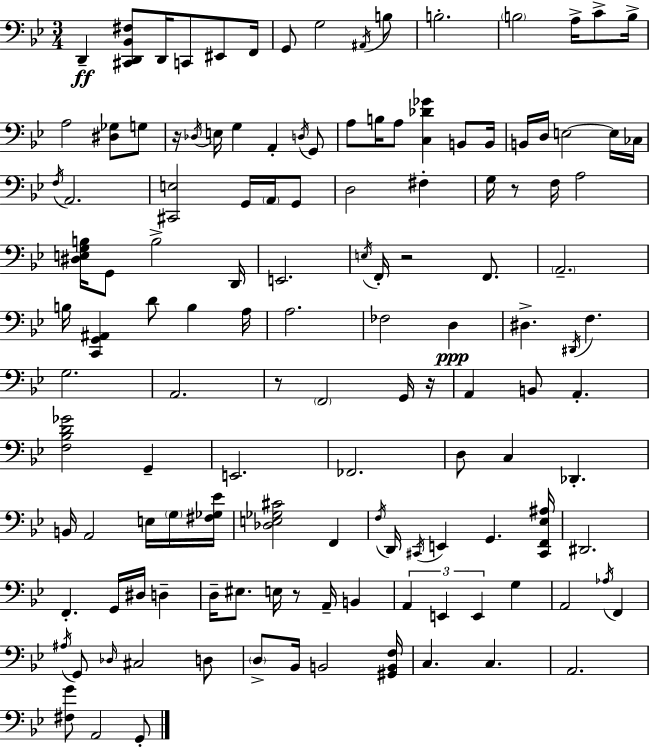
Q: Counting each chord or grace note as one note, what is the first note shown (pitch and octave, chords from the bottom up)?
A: D2